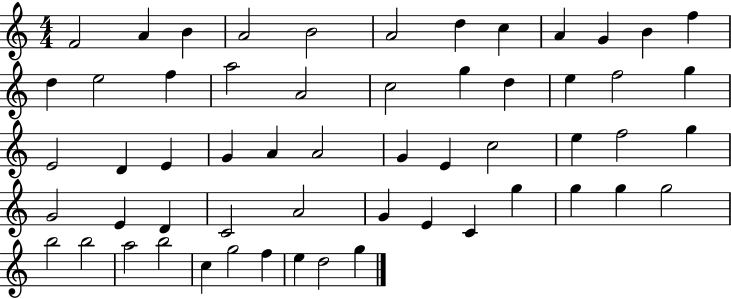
F4/h A4/q B4/q A4/h B4/h A4/h D5/q C5/q A4/q G4/q B4/q F5/q D5/q E5/h F5/q A5/h A4/h C5/h G5/q D5/q E5/q F5/h G5/q E4/h D4/q E4/q G4/q A4/q A4/h G4/q E4/q C5/h E5/q F5/h G5/q G4/h E4/q D4/q C4/h A4/h G4/q E4/q C4/q G5/q G5/q G5/q G5/h B5/h B5/h A5/h B5/h C5/q G5/h F5/q E5/q D5/h G5/q